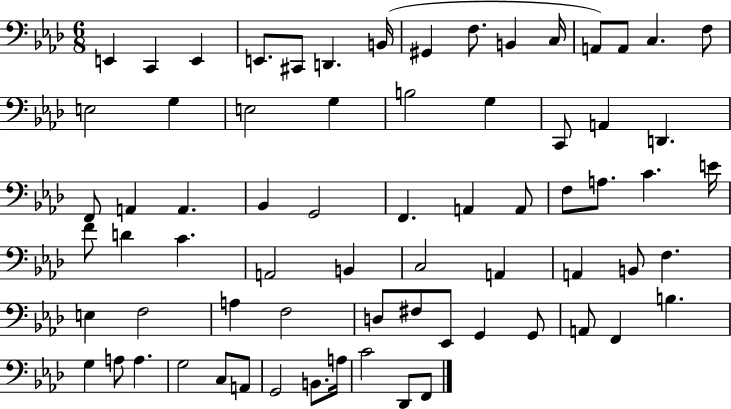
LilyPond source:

{
  \clef bass
  \numericTimeSignature
  \time 6/8
  \key aes \major
  e,4 c,4 e,4 | e,8. cis,8 d,4. b,16( | gis,4 f8. b,4 c16 | a,8) a,8 c4. f8 | \break e2 g4 | e2 g4 | b2 g4 | c,8 a,4 d,4. | \break f,8 a,4 a,4. | bes,4 g,2 | f,4. a,4 a,8 | f8 a8. c'4. e'16 | \break f'8 d'4 c'4. | a,2 b,4 | c2 a,4 | a,4 b,8 f4. | \break e4 f2 | a4 f2 | d8 fis8 ees,8 g,4 g,8 | a,8 f,4 b4. | \break g4 a8 a4. | g2 c8 a,8 | g,2 b,8. a16 | c'2 des,8 f,8 | \break \bar "|."
}